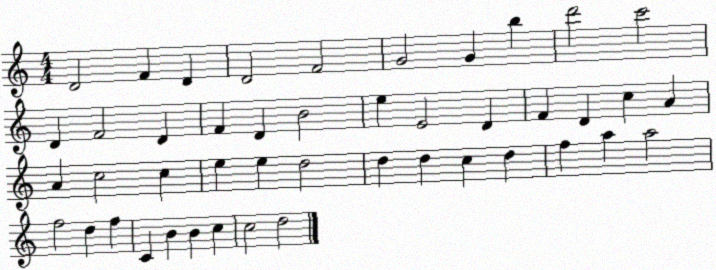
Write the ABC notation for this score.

X:1
T:
M:4/4
L:1/8
K:C
D4 F2 D2 | D4 F4 | G4 G2 b2 | d'4 c'4 |
D2 F4 D2 | F2 D2 B4 | e2 E4 D2 | F2 D2 c2 A2 |
A2 c4 c2 | e2 e2 d4 | d2 d2 c2 d2 | f2 a2 a4 |
f4 d2 f2 | C2 B2 B2 c2 | c4 d4 |]